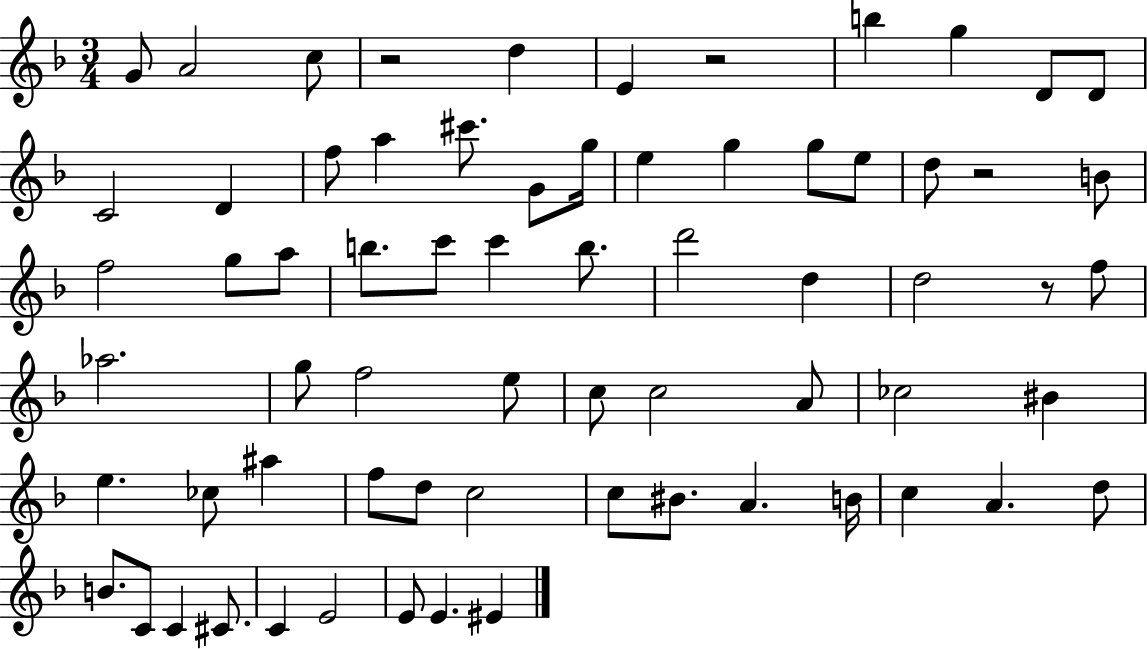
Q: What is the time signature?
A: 3/4